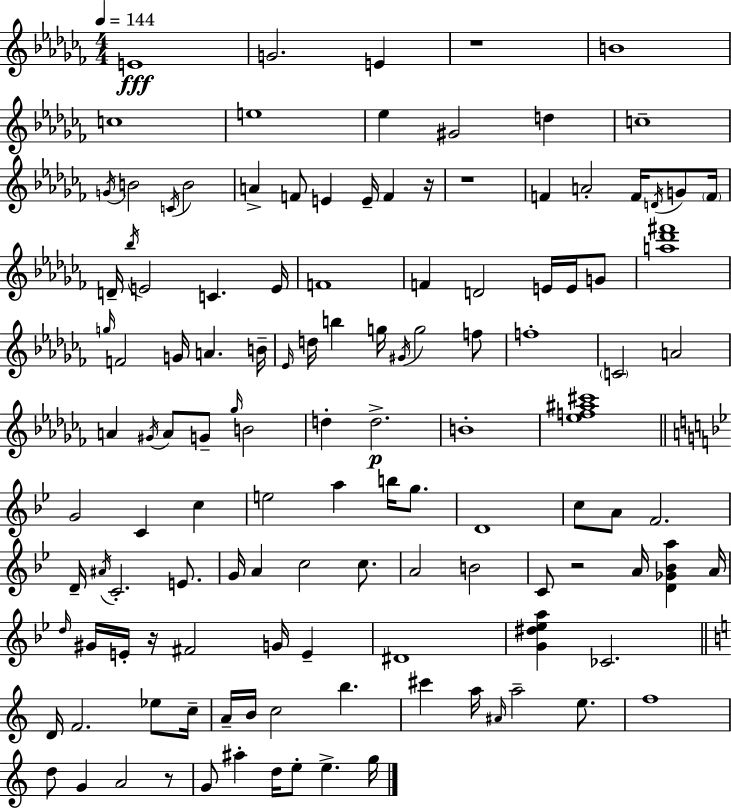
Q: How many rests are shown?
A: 6